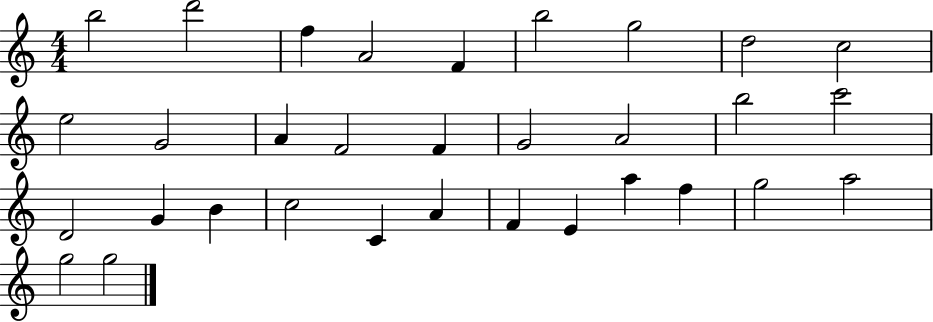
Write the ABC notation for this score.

X:1
T:
M:4/4
L:1/8
K:C
b4 d'4 | f2 A4 F2 | b4 g4 | d4 c4 |
e4 G4 | A2 F4 F2 | G4 A4 | b4 c'4 |
D4 G2 B2 | c4 C2 A2 | F2 E2 a2 f2 | g4 a4 |
g4 g4 |]